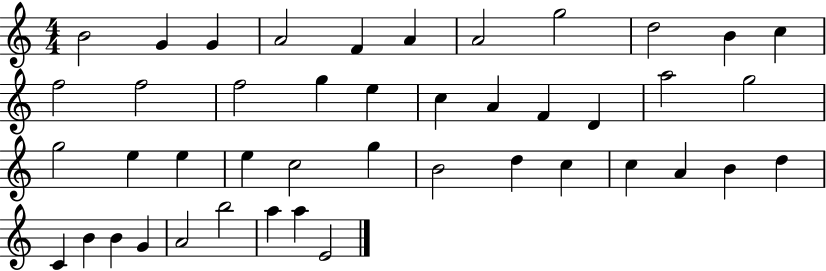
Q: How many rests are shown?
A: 0